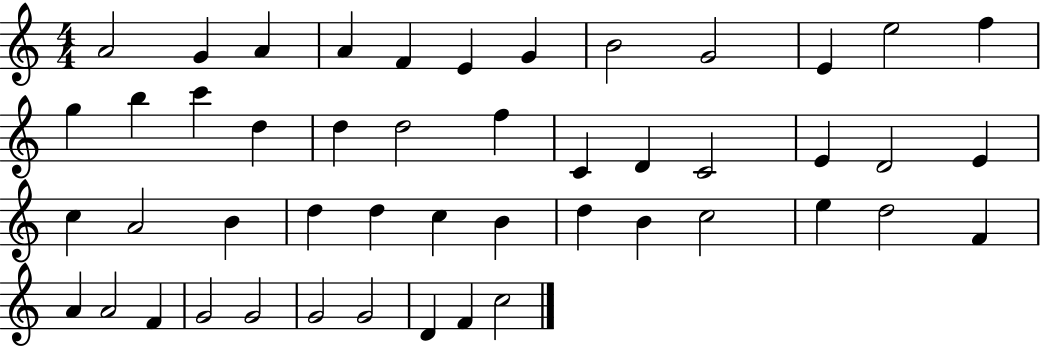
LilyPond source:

{
  \clef treble
  \numericTimeSignature
  \time 4/4
  \key c \major
  a'2 g'4 a'4 | a'4 f'4 e'4 g'4 | b'2 g'2 | e'4 e''2 f''4 | \break g''4 b''4 c'''4 d''4 | d''4 d''2 f''4 | c'4 d'4 c'2 | e'4 d'2 e'4 | \break c''4 a'2 b'4 | d''4 d''4 c''4 b'4 | d''4 b'4 c''2 | e''4 d''2 f'4 | \break a'4 a'2 f'4 | g'2 g'2 | g'2 g'2 | d'4 f'4 c''2 | \break \bar "|."
}